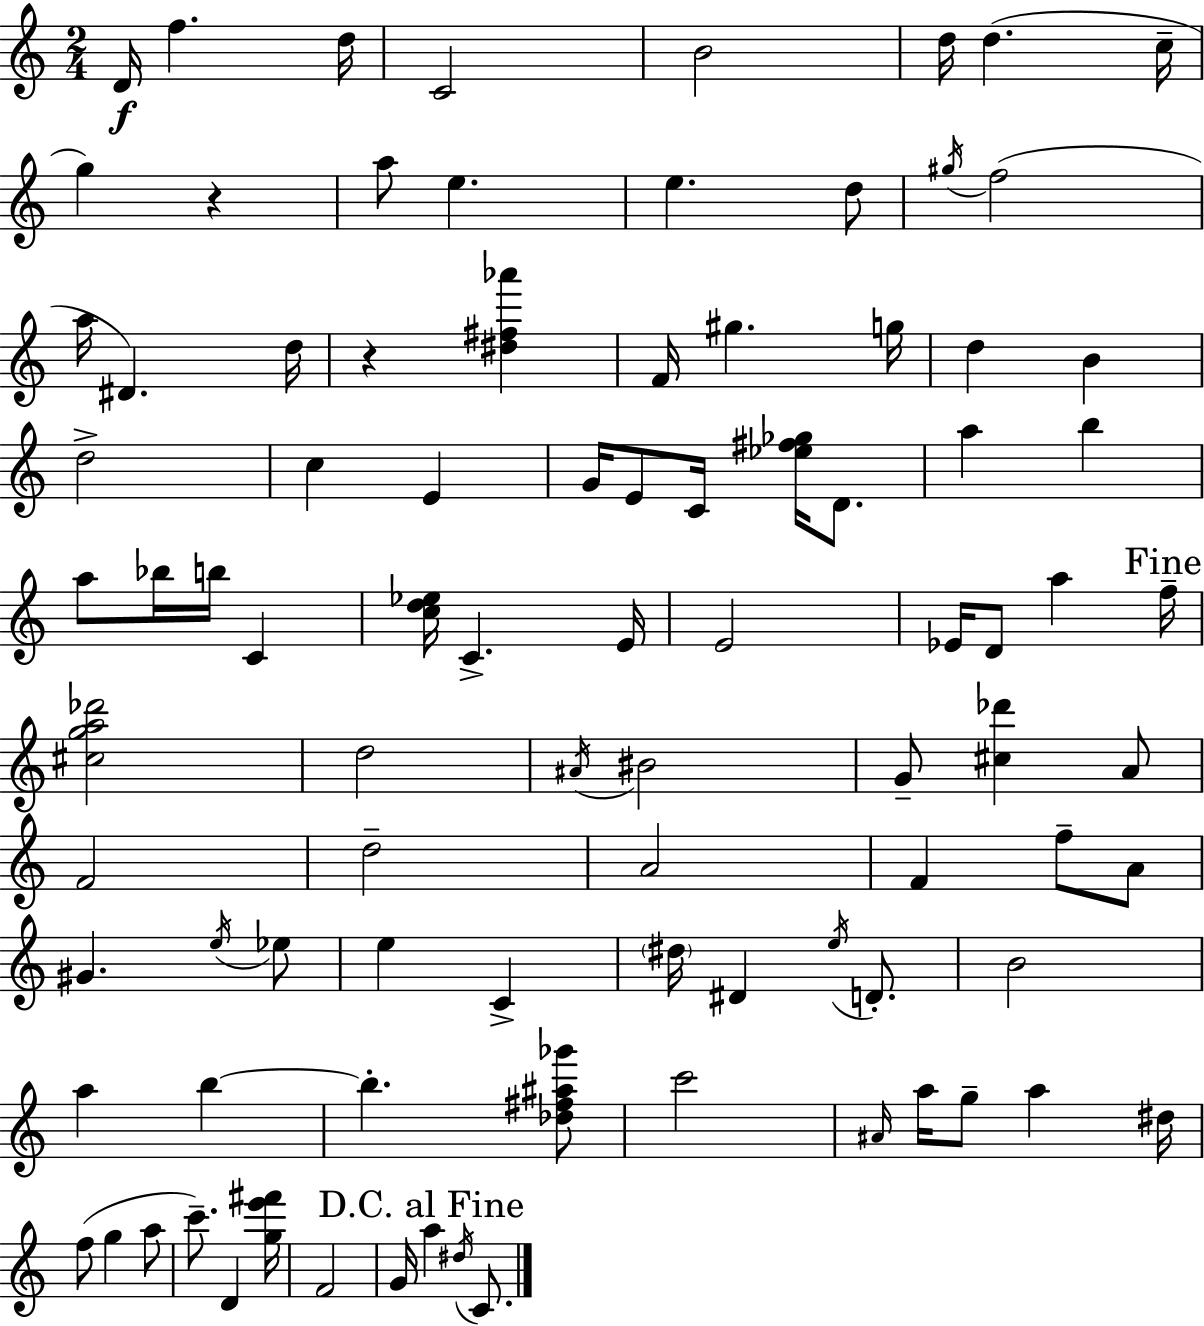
D4/s F5/q. D5/s C4/h B4/h D5/s D5/q. C5/s G5/q R/q A5/e E5/q. E5/q. D5/e {G#5/s} F5/h A5/s D#4/q. D5/s R/q [D#5,F#5,Ab6]/q F4/s G#5/q. G5/s D5/q B4/q D5/h C5/q E4/q G4/s E4/e C4/s [Eb5,F#5,Gb5]/s D4/e. A5/q B5/q A5/e Bb5/s B5/s C4/q [C5,D5,Eb5]/s C4/q. E4/s E4/h Eb4/s D4/e A5/q F5/s [C#5,G5,A5,Db6]/h D5/h {A#4/s} B#4/h G4/e [C#5,Db6]/q A4/e F4/h D5/h A4/h F4/q F5/e A4/e G#4/q. {E5/s} Eb5/e E5/q C4/q D#5/s D#4/q {E5/s} D4/e. B4/h A5/q B5/q B5/q. [Db5,F#5,A#5,Gb6]/e C6/h {A#4/s} A5/s G5/e A5/q D#5/s F5/e G5/q A5/e C6/e. D4/q [G5,E6,F#6]/s F4/h G4/s A5/q {D#5/s} C4/e.